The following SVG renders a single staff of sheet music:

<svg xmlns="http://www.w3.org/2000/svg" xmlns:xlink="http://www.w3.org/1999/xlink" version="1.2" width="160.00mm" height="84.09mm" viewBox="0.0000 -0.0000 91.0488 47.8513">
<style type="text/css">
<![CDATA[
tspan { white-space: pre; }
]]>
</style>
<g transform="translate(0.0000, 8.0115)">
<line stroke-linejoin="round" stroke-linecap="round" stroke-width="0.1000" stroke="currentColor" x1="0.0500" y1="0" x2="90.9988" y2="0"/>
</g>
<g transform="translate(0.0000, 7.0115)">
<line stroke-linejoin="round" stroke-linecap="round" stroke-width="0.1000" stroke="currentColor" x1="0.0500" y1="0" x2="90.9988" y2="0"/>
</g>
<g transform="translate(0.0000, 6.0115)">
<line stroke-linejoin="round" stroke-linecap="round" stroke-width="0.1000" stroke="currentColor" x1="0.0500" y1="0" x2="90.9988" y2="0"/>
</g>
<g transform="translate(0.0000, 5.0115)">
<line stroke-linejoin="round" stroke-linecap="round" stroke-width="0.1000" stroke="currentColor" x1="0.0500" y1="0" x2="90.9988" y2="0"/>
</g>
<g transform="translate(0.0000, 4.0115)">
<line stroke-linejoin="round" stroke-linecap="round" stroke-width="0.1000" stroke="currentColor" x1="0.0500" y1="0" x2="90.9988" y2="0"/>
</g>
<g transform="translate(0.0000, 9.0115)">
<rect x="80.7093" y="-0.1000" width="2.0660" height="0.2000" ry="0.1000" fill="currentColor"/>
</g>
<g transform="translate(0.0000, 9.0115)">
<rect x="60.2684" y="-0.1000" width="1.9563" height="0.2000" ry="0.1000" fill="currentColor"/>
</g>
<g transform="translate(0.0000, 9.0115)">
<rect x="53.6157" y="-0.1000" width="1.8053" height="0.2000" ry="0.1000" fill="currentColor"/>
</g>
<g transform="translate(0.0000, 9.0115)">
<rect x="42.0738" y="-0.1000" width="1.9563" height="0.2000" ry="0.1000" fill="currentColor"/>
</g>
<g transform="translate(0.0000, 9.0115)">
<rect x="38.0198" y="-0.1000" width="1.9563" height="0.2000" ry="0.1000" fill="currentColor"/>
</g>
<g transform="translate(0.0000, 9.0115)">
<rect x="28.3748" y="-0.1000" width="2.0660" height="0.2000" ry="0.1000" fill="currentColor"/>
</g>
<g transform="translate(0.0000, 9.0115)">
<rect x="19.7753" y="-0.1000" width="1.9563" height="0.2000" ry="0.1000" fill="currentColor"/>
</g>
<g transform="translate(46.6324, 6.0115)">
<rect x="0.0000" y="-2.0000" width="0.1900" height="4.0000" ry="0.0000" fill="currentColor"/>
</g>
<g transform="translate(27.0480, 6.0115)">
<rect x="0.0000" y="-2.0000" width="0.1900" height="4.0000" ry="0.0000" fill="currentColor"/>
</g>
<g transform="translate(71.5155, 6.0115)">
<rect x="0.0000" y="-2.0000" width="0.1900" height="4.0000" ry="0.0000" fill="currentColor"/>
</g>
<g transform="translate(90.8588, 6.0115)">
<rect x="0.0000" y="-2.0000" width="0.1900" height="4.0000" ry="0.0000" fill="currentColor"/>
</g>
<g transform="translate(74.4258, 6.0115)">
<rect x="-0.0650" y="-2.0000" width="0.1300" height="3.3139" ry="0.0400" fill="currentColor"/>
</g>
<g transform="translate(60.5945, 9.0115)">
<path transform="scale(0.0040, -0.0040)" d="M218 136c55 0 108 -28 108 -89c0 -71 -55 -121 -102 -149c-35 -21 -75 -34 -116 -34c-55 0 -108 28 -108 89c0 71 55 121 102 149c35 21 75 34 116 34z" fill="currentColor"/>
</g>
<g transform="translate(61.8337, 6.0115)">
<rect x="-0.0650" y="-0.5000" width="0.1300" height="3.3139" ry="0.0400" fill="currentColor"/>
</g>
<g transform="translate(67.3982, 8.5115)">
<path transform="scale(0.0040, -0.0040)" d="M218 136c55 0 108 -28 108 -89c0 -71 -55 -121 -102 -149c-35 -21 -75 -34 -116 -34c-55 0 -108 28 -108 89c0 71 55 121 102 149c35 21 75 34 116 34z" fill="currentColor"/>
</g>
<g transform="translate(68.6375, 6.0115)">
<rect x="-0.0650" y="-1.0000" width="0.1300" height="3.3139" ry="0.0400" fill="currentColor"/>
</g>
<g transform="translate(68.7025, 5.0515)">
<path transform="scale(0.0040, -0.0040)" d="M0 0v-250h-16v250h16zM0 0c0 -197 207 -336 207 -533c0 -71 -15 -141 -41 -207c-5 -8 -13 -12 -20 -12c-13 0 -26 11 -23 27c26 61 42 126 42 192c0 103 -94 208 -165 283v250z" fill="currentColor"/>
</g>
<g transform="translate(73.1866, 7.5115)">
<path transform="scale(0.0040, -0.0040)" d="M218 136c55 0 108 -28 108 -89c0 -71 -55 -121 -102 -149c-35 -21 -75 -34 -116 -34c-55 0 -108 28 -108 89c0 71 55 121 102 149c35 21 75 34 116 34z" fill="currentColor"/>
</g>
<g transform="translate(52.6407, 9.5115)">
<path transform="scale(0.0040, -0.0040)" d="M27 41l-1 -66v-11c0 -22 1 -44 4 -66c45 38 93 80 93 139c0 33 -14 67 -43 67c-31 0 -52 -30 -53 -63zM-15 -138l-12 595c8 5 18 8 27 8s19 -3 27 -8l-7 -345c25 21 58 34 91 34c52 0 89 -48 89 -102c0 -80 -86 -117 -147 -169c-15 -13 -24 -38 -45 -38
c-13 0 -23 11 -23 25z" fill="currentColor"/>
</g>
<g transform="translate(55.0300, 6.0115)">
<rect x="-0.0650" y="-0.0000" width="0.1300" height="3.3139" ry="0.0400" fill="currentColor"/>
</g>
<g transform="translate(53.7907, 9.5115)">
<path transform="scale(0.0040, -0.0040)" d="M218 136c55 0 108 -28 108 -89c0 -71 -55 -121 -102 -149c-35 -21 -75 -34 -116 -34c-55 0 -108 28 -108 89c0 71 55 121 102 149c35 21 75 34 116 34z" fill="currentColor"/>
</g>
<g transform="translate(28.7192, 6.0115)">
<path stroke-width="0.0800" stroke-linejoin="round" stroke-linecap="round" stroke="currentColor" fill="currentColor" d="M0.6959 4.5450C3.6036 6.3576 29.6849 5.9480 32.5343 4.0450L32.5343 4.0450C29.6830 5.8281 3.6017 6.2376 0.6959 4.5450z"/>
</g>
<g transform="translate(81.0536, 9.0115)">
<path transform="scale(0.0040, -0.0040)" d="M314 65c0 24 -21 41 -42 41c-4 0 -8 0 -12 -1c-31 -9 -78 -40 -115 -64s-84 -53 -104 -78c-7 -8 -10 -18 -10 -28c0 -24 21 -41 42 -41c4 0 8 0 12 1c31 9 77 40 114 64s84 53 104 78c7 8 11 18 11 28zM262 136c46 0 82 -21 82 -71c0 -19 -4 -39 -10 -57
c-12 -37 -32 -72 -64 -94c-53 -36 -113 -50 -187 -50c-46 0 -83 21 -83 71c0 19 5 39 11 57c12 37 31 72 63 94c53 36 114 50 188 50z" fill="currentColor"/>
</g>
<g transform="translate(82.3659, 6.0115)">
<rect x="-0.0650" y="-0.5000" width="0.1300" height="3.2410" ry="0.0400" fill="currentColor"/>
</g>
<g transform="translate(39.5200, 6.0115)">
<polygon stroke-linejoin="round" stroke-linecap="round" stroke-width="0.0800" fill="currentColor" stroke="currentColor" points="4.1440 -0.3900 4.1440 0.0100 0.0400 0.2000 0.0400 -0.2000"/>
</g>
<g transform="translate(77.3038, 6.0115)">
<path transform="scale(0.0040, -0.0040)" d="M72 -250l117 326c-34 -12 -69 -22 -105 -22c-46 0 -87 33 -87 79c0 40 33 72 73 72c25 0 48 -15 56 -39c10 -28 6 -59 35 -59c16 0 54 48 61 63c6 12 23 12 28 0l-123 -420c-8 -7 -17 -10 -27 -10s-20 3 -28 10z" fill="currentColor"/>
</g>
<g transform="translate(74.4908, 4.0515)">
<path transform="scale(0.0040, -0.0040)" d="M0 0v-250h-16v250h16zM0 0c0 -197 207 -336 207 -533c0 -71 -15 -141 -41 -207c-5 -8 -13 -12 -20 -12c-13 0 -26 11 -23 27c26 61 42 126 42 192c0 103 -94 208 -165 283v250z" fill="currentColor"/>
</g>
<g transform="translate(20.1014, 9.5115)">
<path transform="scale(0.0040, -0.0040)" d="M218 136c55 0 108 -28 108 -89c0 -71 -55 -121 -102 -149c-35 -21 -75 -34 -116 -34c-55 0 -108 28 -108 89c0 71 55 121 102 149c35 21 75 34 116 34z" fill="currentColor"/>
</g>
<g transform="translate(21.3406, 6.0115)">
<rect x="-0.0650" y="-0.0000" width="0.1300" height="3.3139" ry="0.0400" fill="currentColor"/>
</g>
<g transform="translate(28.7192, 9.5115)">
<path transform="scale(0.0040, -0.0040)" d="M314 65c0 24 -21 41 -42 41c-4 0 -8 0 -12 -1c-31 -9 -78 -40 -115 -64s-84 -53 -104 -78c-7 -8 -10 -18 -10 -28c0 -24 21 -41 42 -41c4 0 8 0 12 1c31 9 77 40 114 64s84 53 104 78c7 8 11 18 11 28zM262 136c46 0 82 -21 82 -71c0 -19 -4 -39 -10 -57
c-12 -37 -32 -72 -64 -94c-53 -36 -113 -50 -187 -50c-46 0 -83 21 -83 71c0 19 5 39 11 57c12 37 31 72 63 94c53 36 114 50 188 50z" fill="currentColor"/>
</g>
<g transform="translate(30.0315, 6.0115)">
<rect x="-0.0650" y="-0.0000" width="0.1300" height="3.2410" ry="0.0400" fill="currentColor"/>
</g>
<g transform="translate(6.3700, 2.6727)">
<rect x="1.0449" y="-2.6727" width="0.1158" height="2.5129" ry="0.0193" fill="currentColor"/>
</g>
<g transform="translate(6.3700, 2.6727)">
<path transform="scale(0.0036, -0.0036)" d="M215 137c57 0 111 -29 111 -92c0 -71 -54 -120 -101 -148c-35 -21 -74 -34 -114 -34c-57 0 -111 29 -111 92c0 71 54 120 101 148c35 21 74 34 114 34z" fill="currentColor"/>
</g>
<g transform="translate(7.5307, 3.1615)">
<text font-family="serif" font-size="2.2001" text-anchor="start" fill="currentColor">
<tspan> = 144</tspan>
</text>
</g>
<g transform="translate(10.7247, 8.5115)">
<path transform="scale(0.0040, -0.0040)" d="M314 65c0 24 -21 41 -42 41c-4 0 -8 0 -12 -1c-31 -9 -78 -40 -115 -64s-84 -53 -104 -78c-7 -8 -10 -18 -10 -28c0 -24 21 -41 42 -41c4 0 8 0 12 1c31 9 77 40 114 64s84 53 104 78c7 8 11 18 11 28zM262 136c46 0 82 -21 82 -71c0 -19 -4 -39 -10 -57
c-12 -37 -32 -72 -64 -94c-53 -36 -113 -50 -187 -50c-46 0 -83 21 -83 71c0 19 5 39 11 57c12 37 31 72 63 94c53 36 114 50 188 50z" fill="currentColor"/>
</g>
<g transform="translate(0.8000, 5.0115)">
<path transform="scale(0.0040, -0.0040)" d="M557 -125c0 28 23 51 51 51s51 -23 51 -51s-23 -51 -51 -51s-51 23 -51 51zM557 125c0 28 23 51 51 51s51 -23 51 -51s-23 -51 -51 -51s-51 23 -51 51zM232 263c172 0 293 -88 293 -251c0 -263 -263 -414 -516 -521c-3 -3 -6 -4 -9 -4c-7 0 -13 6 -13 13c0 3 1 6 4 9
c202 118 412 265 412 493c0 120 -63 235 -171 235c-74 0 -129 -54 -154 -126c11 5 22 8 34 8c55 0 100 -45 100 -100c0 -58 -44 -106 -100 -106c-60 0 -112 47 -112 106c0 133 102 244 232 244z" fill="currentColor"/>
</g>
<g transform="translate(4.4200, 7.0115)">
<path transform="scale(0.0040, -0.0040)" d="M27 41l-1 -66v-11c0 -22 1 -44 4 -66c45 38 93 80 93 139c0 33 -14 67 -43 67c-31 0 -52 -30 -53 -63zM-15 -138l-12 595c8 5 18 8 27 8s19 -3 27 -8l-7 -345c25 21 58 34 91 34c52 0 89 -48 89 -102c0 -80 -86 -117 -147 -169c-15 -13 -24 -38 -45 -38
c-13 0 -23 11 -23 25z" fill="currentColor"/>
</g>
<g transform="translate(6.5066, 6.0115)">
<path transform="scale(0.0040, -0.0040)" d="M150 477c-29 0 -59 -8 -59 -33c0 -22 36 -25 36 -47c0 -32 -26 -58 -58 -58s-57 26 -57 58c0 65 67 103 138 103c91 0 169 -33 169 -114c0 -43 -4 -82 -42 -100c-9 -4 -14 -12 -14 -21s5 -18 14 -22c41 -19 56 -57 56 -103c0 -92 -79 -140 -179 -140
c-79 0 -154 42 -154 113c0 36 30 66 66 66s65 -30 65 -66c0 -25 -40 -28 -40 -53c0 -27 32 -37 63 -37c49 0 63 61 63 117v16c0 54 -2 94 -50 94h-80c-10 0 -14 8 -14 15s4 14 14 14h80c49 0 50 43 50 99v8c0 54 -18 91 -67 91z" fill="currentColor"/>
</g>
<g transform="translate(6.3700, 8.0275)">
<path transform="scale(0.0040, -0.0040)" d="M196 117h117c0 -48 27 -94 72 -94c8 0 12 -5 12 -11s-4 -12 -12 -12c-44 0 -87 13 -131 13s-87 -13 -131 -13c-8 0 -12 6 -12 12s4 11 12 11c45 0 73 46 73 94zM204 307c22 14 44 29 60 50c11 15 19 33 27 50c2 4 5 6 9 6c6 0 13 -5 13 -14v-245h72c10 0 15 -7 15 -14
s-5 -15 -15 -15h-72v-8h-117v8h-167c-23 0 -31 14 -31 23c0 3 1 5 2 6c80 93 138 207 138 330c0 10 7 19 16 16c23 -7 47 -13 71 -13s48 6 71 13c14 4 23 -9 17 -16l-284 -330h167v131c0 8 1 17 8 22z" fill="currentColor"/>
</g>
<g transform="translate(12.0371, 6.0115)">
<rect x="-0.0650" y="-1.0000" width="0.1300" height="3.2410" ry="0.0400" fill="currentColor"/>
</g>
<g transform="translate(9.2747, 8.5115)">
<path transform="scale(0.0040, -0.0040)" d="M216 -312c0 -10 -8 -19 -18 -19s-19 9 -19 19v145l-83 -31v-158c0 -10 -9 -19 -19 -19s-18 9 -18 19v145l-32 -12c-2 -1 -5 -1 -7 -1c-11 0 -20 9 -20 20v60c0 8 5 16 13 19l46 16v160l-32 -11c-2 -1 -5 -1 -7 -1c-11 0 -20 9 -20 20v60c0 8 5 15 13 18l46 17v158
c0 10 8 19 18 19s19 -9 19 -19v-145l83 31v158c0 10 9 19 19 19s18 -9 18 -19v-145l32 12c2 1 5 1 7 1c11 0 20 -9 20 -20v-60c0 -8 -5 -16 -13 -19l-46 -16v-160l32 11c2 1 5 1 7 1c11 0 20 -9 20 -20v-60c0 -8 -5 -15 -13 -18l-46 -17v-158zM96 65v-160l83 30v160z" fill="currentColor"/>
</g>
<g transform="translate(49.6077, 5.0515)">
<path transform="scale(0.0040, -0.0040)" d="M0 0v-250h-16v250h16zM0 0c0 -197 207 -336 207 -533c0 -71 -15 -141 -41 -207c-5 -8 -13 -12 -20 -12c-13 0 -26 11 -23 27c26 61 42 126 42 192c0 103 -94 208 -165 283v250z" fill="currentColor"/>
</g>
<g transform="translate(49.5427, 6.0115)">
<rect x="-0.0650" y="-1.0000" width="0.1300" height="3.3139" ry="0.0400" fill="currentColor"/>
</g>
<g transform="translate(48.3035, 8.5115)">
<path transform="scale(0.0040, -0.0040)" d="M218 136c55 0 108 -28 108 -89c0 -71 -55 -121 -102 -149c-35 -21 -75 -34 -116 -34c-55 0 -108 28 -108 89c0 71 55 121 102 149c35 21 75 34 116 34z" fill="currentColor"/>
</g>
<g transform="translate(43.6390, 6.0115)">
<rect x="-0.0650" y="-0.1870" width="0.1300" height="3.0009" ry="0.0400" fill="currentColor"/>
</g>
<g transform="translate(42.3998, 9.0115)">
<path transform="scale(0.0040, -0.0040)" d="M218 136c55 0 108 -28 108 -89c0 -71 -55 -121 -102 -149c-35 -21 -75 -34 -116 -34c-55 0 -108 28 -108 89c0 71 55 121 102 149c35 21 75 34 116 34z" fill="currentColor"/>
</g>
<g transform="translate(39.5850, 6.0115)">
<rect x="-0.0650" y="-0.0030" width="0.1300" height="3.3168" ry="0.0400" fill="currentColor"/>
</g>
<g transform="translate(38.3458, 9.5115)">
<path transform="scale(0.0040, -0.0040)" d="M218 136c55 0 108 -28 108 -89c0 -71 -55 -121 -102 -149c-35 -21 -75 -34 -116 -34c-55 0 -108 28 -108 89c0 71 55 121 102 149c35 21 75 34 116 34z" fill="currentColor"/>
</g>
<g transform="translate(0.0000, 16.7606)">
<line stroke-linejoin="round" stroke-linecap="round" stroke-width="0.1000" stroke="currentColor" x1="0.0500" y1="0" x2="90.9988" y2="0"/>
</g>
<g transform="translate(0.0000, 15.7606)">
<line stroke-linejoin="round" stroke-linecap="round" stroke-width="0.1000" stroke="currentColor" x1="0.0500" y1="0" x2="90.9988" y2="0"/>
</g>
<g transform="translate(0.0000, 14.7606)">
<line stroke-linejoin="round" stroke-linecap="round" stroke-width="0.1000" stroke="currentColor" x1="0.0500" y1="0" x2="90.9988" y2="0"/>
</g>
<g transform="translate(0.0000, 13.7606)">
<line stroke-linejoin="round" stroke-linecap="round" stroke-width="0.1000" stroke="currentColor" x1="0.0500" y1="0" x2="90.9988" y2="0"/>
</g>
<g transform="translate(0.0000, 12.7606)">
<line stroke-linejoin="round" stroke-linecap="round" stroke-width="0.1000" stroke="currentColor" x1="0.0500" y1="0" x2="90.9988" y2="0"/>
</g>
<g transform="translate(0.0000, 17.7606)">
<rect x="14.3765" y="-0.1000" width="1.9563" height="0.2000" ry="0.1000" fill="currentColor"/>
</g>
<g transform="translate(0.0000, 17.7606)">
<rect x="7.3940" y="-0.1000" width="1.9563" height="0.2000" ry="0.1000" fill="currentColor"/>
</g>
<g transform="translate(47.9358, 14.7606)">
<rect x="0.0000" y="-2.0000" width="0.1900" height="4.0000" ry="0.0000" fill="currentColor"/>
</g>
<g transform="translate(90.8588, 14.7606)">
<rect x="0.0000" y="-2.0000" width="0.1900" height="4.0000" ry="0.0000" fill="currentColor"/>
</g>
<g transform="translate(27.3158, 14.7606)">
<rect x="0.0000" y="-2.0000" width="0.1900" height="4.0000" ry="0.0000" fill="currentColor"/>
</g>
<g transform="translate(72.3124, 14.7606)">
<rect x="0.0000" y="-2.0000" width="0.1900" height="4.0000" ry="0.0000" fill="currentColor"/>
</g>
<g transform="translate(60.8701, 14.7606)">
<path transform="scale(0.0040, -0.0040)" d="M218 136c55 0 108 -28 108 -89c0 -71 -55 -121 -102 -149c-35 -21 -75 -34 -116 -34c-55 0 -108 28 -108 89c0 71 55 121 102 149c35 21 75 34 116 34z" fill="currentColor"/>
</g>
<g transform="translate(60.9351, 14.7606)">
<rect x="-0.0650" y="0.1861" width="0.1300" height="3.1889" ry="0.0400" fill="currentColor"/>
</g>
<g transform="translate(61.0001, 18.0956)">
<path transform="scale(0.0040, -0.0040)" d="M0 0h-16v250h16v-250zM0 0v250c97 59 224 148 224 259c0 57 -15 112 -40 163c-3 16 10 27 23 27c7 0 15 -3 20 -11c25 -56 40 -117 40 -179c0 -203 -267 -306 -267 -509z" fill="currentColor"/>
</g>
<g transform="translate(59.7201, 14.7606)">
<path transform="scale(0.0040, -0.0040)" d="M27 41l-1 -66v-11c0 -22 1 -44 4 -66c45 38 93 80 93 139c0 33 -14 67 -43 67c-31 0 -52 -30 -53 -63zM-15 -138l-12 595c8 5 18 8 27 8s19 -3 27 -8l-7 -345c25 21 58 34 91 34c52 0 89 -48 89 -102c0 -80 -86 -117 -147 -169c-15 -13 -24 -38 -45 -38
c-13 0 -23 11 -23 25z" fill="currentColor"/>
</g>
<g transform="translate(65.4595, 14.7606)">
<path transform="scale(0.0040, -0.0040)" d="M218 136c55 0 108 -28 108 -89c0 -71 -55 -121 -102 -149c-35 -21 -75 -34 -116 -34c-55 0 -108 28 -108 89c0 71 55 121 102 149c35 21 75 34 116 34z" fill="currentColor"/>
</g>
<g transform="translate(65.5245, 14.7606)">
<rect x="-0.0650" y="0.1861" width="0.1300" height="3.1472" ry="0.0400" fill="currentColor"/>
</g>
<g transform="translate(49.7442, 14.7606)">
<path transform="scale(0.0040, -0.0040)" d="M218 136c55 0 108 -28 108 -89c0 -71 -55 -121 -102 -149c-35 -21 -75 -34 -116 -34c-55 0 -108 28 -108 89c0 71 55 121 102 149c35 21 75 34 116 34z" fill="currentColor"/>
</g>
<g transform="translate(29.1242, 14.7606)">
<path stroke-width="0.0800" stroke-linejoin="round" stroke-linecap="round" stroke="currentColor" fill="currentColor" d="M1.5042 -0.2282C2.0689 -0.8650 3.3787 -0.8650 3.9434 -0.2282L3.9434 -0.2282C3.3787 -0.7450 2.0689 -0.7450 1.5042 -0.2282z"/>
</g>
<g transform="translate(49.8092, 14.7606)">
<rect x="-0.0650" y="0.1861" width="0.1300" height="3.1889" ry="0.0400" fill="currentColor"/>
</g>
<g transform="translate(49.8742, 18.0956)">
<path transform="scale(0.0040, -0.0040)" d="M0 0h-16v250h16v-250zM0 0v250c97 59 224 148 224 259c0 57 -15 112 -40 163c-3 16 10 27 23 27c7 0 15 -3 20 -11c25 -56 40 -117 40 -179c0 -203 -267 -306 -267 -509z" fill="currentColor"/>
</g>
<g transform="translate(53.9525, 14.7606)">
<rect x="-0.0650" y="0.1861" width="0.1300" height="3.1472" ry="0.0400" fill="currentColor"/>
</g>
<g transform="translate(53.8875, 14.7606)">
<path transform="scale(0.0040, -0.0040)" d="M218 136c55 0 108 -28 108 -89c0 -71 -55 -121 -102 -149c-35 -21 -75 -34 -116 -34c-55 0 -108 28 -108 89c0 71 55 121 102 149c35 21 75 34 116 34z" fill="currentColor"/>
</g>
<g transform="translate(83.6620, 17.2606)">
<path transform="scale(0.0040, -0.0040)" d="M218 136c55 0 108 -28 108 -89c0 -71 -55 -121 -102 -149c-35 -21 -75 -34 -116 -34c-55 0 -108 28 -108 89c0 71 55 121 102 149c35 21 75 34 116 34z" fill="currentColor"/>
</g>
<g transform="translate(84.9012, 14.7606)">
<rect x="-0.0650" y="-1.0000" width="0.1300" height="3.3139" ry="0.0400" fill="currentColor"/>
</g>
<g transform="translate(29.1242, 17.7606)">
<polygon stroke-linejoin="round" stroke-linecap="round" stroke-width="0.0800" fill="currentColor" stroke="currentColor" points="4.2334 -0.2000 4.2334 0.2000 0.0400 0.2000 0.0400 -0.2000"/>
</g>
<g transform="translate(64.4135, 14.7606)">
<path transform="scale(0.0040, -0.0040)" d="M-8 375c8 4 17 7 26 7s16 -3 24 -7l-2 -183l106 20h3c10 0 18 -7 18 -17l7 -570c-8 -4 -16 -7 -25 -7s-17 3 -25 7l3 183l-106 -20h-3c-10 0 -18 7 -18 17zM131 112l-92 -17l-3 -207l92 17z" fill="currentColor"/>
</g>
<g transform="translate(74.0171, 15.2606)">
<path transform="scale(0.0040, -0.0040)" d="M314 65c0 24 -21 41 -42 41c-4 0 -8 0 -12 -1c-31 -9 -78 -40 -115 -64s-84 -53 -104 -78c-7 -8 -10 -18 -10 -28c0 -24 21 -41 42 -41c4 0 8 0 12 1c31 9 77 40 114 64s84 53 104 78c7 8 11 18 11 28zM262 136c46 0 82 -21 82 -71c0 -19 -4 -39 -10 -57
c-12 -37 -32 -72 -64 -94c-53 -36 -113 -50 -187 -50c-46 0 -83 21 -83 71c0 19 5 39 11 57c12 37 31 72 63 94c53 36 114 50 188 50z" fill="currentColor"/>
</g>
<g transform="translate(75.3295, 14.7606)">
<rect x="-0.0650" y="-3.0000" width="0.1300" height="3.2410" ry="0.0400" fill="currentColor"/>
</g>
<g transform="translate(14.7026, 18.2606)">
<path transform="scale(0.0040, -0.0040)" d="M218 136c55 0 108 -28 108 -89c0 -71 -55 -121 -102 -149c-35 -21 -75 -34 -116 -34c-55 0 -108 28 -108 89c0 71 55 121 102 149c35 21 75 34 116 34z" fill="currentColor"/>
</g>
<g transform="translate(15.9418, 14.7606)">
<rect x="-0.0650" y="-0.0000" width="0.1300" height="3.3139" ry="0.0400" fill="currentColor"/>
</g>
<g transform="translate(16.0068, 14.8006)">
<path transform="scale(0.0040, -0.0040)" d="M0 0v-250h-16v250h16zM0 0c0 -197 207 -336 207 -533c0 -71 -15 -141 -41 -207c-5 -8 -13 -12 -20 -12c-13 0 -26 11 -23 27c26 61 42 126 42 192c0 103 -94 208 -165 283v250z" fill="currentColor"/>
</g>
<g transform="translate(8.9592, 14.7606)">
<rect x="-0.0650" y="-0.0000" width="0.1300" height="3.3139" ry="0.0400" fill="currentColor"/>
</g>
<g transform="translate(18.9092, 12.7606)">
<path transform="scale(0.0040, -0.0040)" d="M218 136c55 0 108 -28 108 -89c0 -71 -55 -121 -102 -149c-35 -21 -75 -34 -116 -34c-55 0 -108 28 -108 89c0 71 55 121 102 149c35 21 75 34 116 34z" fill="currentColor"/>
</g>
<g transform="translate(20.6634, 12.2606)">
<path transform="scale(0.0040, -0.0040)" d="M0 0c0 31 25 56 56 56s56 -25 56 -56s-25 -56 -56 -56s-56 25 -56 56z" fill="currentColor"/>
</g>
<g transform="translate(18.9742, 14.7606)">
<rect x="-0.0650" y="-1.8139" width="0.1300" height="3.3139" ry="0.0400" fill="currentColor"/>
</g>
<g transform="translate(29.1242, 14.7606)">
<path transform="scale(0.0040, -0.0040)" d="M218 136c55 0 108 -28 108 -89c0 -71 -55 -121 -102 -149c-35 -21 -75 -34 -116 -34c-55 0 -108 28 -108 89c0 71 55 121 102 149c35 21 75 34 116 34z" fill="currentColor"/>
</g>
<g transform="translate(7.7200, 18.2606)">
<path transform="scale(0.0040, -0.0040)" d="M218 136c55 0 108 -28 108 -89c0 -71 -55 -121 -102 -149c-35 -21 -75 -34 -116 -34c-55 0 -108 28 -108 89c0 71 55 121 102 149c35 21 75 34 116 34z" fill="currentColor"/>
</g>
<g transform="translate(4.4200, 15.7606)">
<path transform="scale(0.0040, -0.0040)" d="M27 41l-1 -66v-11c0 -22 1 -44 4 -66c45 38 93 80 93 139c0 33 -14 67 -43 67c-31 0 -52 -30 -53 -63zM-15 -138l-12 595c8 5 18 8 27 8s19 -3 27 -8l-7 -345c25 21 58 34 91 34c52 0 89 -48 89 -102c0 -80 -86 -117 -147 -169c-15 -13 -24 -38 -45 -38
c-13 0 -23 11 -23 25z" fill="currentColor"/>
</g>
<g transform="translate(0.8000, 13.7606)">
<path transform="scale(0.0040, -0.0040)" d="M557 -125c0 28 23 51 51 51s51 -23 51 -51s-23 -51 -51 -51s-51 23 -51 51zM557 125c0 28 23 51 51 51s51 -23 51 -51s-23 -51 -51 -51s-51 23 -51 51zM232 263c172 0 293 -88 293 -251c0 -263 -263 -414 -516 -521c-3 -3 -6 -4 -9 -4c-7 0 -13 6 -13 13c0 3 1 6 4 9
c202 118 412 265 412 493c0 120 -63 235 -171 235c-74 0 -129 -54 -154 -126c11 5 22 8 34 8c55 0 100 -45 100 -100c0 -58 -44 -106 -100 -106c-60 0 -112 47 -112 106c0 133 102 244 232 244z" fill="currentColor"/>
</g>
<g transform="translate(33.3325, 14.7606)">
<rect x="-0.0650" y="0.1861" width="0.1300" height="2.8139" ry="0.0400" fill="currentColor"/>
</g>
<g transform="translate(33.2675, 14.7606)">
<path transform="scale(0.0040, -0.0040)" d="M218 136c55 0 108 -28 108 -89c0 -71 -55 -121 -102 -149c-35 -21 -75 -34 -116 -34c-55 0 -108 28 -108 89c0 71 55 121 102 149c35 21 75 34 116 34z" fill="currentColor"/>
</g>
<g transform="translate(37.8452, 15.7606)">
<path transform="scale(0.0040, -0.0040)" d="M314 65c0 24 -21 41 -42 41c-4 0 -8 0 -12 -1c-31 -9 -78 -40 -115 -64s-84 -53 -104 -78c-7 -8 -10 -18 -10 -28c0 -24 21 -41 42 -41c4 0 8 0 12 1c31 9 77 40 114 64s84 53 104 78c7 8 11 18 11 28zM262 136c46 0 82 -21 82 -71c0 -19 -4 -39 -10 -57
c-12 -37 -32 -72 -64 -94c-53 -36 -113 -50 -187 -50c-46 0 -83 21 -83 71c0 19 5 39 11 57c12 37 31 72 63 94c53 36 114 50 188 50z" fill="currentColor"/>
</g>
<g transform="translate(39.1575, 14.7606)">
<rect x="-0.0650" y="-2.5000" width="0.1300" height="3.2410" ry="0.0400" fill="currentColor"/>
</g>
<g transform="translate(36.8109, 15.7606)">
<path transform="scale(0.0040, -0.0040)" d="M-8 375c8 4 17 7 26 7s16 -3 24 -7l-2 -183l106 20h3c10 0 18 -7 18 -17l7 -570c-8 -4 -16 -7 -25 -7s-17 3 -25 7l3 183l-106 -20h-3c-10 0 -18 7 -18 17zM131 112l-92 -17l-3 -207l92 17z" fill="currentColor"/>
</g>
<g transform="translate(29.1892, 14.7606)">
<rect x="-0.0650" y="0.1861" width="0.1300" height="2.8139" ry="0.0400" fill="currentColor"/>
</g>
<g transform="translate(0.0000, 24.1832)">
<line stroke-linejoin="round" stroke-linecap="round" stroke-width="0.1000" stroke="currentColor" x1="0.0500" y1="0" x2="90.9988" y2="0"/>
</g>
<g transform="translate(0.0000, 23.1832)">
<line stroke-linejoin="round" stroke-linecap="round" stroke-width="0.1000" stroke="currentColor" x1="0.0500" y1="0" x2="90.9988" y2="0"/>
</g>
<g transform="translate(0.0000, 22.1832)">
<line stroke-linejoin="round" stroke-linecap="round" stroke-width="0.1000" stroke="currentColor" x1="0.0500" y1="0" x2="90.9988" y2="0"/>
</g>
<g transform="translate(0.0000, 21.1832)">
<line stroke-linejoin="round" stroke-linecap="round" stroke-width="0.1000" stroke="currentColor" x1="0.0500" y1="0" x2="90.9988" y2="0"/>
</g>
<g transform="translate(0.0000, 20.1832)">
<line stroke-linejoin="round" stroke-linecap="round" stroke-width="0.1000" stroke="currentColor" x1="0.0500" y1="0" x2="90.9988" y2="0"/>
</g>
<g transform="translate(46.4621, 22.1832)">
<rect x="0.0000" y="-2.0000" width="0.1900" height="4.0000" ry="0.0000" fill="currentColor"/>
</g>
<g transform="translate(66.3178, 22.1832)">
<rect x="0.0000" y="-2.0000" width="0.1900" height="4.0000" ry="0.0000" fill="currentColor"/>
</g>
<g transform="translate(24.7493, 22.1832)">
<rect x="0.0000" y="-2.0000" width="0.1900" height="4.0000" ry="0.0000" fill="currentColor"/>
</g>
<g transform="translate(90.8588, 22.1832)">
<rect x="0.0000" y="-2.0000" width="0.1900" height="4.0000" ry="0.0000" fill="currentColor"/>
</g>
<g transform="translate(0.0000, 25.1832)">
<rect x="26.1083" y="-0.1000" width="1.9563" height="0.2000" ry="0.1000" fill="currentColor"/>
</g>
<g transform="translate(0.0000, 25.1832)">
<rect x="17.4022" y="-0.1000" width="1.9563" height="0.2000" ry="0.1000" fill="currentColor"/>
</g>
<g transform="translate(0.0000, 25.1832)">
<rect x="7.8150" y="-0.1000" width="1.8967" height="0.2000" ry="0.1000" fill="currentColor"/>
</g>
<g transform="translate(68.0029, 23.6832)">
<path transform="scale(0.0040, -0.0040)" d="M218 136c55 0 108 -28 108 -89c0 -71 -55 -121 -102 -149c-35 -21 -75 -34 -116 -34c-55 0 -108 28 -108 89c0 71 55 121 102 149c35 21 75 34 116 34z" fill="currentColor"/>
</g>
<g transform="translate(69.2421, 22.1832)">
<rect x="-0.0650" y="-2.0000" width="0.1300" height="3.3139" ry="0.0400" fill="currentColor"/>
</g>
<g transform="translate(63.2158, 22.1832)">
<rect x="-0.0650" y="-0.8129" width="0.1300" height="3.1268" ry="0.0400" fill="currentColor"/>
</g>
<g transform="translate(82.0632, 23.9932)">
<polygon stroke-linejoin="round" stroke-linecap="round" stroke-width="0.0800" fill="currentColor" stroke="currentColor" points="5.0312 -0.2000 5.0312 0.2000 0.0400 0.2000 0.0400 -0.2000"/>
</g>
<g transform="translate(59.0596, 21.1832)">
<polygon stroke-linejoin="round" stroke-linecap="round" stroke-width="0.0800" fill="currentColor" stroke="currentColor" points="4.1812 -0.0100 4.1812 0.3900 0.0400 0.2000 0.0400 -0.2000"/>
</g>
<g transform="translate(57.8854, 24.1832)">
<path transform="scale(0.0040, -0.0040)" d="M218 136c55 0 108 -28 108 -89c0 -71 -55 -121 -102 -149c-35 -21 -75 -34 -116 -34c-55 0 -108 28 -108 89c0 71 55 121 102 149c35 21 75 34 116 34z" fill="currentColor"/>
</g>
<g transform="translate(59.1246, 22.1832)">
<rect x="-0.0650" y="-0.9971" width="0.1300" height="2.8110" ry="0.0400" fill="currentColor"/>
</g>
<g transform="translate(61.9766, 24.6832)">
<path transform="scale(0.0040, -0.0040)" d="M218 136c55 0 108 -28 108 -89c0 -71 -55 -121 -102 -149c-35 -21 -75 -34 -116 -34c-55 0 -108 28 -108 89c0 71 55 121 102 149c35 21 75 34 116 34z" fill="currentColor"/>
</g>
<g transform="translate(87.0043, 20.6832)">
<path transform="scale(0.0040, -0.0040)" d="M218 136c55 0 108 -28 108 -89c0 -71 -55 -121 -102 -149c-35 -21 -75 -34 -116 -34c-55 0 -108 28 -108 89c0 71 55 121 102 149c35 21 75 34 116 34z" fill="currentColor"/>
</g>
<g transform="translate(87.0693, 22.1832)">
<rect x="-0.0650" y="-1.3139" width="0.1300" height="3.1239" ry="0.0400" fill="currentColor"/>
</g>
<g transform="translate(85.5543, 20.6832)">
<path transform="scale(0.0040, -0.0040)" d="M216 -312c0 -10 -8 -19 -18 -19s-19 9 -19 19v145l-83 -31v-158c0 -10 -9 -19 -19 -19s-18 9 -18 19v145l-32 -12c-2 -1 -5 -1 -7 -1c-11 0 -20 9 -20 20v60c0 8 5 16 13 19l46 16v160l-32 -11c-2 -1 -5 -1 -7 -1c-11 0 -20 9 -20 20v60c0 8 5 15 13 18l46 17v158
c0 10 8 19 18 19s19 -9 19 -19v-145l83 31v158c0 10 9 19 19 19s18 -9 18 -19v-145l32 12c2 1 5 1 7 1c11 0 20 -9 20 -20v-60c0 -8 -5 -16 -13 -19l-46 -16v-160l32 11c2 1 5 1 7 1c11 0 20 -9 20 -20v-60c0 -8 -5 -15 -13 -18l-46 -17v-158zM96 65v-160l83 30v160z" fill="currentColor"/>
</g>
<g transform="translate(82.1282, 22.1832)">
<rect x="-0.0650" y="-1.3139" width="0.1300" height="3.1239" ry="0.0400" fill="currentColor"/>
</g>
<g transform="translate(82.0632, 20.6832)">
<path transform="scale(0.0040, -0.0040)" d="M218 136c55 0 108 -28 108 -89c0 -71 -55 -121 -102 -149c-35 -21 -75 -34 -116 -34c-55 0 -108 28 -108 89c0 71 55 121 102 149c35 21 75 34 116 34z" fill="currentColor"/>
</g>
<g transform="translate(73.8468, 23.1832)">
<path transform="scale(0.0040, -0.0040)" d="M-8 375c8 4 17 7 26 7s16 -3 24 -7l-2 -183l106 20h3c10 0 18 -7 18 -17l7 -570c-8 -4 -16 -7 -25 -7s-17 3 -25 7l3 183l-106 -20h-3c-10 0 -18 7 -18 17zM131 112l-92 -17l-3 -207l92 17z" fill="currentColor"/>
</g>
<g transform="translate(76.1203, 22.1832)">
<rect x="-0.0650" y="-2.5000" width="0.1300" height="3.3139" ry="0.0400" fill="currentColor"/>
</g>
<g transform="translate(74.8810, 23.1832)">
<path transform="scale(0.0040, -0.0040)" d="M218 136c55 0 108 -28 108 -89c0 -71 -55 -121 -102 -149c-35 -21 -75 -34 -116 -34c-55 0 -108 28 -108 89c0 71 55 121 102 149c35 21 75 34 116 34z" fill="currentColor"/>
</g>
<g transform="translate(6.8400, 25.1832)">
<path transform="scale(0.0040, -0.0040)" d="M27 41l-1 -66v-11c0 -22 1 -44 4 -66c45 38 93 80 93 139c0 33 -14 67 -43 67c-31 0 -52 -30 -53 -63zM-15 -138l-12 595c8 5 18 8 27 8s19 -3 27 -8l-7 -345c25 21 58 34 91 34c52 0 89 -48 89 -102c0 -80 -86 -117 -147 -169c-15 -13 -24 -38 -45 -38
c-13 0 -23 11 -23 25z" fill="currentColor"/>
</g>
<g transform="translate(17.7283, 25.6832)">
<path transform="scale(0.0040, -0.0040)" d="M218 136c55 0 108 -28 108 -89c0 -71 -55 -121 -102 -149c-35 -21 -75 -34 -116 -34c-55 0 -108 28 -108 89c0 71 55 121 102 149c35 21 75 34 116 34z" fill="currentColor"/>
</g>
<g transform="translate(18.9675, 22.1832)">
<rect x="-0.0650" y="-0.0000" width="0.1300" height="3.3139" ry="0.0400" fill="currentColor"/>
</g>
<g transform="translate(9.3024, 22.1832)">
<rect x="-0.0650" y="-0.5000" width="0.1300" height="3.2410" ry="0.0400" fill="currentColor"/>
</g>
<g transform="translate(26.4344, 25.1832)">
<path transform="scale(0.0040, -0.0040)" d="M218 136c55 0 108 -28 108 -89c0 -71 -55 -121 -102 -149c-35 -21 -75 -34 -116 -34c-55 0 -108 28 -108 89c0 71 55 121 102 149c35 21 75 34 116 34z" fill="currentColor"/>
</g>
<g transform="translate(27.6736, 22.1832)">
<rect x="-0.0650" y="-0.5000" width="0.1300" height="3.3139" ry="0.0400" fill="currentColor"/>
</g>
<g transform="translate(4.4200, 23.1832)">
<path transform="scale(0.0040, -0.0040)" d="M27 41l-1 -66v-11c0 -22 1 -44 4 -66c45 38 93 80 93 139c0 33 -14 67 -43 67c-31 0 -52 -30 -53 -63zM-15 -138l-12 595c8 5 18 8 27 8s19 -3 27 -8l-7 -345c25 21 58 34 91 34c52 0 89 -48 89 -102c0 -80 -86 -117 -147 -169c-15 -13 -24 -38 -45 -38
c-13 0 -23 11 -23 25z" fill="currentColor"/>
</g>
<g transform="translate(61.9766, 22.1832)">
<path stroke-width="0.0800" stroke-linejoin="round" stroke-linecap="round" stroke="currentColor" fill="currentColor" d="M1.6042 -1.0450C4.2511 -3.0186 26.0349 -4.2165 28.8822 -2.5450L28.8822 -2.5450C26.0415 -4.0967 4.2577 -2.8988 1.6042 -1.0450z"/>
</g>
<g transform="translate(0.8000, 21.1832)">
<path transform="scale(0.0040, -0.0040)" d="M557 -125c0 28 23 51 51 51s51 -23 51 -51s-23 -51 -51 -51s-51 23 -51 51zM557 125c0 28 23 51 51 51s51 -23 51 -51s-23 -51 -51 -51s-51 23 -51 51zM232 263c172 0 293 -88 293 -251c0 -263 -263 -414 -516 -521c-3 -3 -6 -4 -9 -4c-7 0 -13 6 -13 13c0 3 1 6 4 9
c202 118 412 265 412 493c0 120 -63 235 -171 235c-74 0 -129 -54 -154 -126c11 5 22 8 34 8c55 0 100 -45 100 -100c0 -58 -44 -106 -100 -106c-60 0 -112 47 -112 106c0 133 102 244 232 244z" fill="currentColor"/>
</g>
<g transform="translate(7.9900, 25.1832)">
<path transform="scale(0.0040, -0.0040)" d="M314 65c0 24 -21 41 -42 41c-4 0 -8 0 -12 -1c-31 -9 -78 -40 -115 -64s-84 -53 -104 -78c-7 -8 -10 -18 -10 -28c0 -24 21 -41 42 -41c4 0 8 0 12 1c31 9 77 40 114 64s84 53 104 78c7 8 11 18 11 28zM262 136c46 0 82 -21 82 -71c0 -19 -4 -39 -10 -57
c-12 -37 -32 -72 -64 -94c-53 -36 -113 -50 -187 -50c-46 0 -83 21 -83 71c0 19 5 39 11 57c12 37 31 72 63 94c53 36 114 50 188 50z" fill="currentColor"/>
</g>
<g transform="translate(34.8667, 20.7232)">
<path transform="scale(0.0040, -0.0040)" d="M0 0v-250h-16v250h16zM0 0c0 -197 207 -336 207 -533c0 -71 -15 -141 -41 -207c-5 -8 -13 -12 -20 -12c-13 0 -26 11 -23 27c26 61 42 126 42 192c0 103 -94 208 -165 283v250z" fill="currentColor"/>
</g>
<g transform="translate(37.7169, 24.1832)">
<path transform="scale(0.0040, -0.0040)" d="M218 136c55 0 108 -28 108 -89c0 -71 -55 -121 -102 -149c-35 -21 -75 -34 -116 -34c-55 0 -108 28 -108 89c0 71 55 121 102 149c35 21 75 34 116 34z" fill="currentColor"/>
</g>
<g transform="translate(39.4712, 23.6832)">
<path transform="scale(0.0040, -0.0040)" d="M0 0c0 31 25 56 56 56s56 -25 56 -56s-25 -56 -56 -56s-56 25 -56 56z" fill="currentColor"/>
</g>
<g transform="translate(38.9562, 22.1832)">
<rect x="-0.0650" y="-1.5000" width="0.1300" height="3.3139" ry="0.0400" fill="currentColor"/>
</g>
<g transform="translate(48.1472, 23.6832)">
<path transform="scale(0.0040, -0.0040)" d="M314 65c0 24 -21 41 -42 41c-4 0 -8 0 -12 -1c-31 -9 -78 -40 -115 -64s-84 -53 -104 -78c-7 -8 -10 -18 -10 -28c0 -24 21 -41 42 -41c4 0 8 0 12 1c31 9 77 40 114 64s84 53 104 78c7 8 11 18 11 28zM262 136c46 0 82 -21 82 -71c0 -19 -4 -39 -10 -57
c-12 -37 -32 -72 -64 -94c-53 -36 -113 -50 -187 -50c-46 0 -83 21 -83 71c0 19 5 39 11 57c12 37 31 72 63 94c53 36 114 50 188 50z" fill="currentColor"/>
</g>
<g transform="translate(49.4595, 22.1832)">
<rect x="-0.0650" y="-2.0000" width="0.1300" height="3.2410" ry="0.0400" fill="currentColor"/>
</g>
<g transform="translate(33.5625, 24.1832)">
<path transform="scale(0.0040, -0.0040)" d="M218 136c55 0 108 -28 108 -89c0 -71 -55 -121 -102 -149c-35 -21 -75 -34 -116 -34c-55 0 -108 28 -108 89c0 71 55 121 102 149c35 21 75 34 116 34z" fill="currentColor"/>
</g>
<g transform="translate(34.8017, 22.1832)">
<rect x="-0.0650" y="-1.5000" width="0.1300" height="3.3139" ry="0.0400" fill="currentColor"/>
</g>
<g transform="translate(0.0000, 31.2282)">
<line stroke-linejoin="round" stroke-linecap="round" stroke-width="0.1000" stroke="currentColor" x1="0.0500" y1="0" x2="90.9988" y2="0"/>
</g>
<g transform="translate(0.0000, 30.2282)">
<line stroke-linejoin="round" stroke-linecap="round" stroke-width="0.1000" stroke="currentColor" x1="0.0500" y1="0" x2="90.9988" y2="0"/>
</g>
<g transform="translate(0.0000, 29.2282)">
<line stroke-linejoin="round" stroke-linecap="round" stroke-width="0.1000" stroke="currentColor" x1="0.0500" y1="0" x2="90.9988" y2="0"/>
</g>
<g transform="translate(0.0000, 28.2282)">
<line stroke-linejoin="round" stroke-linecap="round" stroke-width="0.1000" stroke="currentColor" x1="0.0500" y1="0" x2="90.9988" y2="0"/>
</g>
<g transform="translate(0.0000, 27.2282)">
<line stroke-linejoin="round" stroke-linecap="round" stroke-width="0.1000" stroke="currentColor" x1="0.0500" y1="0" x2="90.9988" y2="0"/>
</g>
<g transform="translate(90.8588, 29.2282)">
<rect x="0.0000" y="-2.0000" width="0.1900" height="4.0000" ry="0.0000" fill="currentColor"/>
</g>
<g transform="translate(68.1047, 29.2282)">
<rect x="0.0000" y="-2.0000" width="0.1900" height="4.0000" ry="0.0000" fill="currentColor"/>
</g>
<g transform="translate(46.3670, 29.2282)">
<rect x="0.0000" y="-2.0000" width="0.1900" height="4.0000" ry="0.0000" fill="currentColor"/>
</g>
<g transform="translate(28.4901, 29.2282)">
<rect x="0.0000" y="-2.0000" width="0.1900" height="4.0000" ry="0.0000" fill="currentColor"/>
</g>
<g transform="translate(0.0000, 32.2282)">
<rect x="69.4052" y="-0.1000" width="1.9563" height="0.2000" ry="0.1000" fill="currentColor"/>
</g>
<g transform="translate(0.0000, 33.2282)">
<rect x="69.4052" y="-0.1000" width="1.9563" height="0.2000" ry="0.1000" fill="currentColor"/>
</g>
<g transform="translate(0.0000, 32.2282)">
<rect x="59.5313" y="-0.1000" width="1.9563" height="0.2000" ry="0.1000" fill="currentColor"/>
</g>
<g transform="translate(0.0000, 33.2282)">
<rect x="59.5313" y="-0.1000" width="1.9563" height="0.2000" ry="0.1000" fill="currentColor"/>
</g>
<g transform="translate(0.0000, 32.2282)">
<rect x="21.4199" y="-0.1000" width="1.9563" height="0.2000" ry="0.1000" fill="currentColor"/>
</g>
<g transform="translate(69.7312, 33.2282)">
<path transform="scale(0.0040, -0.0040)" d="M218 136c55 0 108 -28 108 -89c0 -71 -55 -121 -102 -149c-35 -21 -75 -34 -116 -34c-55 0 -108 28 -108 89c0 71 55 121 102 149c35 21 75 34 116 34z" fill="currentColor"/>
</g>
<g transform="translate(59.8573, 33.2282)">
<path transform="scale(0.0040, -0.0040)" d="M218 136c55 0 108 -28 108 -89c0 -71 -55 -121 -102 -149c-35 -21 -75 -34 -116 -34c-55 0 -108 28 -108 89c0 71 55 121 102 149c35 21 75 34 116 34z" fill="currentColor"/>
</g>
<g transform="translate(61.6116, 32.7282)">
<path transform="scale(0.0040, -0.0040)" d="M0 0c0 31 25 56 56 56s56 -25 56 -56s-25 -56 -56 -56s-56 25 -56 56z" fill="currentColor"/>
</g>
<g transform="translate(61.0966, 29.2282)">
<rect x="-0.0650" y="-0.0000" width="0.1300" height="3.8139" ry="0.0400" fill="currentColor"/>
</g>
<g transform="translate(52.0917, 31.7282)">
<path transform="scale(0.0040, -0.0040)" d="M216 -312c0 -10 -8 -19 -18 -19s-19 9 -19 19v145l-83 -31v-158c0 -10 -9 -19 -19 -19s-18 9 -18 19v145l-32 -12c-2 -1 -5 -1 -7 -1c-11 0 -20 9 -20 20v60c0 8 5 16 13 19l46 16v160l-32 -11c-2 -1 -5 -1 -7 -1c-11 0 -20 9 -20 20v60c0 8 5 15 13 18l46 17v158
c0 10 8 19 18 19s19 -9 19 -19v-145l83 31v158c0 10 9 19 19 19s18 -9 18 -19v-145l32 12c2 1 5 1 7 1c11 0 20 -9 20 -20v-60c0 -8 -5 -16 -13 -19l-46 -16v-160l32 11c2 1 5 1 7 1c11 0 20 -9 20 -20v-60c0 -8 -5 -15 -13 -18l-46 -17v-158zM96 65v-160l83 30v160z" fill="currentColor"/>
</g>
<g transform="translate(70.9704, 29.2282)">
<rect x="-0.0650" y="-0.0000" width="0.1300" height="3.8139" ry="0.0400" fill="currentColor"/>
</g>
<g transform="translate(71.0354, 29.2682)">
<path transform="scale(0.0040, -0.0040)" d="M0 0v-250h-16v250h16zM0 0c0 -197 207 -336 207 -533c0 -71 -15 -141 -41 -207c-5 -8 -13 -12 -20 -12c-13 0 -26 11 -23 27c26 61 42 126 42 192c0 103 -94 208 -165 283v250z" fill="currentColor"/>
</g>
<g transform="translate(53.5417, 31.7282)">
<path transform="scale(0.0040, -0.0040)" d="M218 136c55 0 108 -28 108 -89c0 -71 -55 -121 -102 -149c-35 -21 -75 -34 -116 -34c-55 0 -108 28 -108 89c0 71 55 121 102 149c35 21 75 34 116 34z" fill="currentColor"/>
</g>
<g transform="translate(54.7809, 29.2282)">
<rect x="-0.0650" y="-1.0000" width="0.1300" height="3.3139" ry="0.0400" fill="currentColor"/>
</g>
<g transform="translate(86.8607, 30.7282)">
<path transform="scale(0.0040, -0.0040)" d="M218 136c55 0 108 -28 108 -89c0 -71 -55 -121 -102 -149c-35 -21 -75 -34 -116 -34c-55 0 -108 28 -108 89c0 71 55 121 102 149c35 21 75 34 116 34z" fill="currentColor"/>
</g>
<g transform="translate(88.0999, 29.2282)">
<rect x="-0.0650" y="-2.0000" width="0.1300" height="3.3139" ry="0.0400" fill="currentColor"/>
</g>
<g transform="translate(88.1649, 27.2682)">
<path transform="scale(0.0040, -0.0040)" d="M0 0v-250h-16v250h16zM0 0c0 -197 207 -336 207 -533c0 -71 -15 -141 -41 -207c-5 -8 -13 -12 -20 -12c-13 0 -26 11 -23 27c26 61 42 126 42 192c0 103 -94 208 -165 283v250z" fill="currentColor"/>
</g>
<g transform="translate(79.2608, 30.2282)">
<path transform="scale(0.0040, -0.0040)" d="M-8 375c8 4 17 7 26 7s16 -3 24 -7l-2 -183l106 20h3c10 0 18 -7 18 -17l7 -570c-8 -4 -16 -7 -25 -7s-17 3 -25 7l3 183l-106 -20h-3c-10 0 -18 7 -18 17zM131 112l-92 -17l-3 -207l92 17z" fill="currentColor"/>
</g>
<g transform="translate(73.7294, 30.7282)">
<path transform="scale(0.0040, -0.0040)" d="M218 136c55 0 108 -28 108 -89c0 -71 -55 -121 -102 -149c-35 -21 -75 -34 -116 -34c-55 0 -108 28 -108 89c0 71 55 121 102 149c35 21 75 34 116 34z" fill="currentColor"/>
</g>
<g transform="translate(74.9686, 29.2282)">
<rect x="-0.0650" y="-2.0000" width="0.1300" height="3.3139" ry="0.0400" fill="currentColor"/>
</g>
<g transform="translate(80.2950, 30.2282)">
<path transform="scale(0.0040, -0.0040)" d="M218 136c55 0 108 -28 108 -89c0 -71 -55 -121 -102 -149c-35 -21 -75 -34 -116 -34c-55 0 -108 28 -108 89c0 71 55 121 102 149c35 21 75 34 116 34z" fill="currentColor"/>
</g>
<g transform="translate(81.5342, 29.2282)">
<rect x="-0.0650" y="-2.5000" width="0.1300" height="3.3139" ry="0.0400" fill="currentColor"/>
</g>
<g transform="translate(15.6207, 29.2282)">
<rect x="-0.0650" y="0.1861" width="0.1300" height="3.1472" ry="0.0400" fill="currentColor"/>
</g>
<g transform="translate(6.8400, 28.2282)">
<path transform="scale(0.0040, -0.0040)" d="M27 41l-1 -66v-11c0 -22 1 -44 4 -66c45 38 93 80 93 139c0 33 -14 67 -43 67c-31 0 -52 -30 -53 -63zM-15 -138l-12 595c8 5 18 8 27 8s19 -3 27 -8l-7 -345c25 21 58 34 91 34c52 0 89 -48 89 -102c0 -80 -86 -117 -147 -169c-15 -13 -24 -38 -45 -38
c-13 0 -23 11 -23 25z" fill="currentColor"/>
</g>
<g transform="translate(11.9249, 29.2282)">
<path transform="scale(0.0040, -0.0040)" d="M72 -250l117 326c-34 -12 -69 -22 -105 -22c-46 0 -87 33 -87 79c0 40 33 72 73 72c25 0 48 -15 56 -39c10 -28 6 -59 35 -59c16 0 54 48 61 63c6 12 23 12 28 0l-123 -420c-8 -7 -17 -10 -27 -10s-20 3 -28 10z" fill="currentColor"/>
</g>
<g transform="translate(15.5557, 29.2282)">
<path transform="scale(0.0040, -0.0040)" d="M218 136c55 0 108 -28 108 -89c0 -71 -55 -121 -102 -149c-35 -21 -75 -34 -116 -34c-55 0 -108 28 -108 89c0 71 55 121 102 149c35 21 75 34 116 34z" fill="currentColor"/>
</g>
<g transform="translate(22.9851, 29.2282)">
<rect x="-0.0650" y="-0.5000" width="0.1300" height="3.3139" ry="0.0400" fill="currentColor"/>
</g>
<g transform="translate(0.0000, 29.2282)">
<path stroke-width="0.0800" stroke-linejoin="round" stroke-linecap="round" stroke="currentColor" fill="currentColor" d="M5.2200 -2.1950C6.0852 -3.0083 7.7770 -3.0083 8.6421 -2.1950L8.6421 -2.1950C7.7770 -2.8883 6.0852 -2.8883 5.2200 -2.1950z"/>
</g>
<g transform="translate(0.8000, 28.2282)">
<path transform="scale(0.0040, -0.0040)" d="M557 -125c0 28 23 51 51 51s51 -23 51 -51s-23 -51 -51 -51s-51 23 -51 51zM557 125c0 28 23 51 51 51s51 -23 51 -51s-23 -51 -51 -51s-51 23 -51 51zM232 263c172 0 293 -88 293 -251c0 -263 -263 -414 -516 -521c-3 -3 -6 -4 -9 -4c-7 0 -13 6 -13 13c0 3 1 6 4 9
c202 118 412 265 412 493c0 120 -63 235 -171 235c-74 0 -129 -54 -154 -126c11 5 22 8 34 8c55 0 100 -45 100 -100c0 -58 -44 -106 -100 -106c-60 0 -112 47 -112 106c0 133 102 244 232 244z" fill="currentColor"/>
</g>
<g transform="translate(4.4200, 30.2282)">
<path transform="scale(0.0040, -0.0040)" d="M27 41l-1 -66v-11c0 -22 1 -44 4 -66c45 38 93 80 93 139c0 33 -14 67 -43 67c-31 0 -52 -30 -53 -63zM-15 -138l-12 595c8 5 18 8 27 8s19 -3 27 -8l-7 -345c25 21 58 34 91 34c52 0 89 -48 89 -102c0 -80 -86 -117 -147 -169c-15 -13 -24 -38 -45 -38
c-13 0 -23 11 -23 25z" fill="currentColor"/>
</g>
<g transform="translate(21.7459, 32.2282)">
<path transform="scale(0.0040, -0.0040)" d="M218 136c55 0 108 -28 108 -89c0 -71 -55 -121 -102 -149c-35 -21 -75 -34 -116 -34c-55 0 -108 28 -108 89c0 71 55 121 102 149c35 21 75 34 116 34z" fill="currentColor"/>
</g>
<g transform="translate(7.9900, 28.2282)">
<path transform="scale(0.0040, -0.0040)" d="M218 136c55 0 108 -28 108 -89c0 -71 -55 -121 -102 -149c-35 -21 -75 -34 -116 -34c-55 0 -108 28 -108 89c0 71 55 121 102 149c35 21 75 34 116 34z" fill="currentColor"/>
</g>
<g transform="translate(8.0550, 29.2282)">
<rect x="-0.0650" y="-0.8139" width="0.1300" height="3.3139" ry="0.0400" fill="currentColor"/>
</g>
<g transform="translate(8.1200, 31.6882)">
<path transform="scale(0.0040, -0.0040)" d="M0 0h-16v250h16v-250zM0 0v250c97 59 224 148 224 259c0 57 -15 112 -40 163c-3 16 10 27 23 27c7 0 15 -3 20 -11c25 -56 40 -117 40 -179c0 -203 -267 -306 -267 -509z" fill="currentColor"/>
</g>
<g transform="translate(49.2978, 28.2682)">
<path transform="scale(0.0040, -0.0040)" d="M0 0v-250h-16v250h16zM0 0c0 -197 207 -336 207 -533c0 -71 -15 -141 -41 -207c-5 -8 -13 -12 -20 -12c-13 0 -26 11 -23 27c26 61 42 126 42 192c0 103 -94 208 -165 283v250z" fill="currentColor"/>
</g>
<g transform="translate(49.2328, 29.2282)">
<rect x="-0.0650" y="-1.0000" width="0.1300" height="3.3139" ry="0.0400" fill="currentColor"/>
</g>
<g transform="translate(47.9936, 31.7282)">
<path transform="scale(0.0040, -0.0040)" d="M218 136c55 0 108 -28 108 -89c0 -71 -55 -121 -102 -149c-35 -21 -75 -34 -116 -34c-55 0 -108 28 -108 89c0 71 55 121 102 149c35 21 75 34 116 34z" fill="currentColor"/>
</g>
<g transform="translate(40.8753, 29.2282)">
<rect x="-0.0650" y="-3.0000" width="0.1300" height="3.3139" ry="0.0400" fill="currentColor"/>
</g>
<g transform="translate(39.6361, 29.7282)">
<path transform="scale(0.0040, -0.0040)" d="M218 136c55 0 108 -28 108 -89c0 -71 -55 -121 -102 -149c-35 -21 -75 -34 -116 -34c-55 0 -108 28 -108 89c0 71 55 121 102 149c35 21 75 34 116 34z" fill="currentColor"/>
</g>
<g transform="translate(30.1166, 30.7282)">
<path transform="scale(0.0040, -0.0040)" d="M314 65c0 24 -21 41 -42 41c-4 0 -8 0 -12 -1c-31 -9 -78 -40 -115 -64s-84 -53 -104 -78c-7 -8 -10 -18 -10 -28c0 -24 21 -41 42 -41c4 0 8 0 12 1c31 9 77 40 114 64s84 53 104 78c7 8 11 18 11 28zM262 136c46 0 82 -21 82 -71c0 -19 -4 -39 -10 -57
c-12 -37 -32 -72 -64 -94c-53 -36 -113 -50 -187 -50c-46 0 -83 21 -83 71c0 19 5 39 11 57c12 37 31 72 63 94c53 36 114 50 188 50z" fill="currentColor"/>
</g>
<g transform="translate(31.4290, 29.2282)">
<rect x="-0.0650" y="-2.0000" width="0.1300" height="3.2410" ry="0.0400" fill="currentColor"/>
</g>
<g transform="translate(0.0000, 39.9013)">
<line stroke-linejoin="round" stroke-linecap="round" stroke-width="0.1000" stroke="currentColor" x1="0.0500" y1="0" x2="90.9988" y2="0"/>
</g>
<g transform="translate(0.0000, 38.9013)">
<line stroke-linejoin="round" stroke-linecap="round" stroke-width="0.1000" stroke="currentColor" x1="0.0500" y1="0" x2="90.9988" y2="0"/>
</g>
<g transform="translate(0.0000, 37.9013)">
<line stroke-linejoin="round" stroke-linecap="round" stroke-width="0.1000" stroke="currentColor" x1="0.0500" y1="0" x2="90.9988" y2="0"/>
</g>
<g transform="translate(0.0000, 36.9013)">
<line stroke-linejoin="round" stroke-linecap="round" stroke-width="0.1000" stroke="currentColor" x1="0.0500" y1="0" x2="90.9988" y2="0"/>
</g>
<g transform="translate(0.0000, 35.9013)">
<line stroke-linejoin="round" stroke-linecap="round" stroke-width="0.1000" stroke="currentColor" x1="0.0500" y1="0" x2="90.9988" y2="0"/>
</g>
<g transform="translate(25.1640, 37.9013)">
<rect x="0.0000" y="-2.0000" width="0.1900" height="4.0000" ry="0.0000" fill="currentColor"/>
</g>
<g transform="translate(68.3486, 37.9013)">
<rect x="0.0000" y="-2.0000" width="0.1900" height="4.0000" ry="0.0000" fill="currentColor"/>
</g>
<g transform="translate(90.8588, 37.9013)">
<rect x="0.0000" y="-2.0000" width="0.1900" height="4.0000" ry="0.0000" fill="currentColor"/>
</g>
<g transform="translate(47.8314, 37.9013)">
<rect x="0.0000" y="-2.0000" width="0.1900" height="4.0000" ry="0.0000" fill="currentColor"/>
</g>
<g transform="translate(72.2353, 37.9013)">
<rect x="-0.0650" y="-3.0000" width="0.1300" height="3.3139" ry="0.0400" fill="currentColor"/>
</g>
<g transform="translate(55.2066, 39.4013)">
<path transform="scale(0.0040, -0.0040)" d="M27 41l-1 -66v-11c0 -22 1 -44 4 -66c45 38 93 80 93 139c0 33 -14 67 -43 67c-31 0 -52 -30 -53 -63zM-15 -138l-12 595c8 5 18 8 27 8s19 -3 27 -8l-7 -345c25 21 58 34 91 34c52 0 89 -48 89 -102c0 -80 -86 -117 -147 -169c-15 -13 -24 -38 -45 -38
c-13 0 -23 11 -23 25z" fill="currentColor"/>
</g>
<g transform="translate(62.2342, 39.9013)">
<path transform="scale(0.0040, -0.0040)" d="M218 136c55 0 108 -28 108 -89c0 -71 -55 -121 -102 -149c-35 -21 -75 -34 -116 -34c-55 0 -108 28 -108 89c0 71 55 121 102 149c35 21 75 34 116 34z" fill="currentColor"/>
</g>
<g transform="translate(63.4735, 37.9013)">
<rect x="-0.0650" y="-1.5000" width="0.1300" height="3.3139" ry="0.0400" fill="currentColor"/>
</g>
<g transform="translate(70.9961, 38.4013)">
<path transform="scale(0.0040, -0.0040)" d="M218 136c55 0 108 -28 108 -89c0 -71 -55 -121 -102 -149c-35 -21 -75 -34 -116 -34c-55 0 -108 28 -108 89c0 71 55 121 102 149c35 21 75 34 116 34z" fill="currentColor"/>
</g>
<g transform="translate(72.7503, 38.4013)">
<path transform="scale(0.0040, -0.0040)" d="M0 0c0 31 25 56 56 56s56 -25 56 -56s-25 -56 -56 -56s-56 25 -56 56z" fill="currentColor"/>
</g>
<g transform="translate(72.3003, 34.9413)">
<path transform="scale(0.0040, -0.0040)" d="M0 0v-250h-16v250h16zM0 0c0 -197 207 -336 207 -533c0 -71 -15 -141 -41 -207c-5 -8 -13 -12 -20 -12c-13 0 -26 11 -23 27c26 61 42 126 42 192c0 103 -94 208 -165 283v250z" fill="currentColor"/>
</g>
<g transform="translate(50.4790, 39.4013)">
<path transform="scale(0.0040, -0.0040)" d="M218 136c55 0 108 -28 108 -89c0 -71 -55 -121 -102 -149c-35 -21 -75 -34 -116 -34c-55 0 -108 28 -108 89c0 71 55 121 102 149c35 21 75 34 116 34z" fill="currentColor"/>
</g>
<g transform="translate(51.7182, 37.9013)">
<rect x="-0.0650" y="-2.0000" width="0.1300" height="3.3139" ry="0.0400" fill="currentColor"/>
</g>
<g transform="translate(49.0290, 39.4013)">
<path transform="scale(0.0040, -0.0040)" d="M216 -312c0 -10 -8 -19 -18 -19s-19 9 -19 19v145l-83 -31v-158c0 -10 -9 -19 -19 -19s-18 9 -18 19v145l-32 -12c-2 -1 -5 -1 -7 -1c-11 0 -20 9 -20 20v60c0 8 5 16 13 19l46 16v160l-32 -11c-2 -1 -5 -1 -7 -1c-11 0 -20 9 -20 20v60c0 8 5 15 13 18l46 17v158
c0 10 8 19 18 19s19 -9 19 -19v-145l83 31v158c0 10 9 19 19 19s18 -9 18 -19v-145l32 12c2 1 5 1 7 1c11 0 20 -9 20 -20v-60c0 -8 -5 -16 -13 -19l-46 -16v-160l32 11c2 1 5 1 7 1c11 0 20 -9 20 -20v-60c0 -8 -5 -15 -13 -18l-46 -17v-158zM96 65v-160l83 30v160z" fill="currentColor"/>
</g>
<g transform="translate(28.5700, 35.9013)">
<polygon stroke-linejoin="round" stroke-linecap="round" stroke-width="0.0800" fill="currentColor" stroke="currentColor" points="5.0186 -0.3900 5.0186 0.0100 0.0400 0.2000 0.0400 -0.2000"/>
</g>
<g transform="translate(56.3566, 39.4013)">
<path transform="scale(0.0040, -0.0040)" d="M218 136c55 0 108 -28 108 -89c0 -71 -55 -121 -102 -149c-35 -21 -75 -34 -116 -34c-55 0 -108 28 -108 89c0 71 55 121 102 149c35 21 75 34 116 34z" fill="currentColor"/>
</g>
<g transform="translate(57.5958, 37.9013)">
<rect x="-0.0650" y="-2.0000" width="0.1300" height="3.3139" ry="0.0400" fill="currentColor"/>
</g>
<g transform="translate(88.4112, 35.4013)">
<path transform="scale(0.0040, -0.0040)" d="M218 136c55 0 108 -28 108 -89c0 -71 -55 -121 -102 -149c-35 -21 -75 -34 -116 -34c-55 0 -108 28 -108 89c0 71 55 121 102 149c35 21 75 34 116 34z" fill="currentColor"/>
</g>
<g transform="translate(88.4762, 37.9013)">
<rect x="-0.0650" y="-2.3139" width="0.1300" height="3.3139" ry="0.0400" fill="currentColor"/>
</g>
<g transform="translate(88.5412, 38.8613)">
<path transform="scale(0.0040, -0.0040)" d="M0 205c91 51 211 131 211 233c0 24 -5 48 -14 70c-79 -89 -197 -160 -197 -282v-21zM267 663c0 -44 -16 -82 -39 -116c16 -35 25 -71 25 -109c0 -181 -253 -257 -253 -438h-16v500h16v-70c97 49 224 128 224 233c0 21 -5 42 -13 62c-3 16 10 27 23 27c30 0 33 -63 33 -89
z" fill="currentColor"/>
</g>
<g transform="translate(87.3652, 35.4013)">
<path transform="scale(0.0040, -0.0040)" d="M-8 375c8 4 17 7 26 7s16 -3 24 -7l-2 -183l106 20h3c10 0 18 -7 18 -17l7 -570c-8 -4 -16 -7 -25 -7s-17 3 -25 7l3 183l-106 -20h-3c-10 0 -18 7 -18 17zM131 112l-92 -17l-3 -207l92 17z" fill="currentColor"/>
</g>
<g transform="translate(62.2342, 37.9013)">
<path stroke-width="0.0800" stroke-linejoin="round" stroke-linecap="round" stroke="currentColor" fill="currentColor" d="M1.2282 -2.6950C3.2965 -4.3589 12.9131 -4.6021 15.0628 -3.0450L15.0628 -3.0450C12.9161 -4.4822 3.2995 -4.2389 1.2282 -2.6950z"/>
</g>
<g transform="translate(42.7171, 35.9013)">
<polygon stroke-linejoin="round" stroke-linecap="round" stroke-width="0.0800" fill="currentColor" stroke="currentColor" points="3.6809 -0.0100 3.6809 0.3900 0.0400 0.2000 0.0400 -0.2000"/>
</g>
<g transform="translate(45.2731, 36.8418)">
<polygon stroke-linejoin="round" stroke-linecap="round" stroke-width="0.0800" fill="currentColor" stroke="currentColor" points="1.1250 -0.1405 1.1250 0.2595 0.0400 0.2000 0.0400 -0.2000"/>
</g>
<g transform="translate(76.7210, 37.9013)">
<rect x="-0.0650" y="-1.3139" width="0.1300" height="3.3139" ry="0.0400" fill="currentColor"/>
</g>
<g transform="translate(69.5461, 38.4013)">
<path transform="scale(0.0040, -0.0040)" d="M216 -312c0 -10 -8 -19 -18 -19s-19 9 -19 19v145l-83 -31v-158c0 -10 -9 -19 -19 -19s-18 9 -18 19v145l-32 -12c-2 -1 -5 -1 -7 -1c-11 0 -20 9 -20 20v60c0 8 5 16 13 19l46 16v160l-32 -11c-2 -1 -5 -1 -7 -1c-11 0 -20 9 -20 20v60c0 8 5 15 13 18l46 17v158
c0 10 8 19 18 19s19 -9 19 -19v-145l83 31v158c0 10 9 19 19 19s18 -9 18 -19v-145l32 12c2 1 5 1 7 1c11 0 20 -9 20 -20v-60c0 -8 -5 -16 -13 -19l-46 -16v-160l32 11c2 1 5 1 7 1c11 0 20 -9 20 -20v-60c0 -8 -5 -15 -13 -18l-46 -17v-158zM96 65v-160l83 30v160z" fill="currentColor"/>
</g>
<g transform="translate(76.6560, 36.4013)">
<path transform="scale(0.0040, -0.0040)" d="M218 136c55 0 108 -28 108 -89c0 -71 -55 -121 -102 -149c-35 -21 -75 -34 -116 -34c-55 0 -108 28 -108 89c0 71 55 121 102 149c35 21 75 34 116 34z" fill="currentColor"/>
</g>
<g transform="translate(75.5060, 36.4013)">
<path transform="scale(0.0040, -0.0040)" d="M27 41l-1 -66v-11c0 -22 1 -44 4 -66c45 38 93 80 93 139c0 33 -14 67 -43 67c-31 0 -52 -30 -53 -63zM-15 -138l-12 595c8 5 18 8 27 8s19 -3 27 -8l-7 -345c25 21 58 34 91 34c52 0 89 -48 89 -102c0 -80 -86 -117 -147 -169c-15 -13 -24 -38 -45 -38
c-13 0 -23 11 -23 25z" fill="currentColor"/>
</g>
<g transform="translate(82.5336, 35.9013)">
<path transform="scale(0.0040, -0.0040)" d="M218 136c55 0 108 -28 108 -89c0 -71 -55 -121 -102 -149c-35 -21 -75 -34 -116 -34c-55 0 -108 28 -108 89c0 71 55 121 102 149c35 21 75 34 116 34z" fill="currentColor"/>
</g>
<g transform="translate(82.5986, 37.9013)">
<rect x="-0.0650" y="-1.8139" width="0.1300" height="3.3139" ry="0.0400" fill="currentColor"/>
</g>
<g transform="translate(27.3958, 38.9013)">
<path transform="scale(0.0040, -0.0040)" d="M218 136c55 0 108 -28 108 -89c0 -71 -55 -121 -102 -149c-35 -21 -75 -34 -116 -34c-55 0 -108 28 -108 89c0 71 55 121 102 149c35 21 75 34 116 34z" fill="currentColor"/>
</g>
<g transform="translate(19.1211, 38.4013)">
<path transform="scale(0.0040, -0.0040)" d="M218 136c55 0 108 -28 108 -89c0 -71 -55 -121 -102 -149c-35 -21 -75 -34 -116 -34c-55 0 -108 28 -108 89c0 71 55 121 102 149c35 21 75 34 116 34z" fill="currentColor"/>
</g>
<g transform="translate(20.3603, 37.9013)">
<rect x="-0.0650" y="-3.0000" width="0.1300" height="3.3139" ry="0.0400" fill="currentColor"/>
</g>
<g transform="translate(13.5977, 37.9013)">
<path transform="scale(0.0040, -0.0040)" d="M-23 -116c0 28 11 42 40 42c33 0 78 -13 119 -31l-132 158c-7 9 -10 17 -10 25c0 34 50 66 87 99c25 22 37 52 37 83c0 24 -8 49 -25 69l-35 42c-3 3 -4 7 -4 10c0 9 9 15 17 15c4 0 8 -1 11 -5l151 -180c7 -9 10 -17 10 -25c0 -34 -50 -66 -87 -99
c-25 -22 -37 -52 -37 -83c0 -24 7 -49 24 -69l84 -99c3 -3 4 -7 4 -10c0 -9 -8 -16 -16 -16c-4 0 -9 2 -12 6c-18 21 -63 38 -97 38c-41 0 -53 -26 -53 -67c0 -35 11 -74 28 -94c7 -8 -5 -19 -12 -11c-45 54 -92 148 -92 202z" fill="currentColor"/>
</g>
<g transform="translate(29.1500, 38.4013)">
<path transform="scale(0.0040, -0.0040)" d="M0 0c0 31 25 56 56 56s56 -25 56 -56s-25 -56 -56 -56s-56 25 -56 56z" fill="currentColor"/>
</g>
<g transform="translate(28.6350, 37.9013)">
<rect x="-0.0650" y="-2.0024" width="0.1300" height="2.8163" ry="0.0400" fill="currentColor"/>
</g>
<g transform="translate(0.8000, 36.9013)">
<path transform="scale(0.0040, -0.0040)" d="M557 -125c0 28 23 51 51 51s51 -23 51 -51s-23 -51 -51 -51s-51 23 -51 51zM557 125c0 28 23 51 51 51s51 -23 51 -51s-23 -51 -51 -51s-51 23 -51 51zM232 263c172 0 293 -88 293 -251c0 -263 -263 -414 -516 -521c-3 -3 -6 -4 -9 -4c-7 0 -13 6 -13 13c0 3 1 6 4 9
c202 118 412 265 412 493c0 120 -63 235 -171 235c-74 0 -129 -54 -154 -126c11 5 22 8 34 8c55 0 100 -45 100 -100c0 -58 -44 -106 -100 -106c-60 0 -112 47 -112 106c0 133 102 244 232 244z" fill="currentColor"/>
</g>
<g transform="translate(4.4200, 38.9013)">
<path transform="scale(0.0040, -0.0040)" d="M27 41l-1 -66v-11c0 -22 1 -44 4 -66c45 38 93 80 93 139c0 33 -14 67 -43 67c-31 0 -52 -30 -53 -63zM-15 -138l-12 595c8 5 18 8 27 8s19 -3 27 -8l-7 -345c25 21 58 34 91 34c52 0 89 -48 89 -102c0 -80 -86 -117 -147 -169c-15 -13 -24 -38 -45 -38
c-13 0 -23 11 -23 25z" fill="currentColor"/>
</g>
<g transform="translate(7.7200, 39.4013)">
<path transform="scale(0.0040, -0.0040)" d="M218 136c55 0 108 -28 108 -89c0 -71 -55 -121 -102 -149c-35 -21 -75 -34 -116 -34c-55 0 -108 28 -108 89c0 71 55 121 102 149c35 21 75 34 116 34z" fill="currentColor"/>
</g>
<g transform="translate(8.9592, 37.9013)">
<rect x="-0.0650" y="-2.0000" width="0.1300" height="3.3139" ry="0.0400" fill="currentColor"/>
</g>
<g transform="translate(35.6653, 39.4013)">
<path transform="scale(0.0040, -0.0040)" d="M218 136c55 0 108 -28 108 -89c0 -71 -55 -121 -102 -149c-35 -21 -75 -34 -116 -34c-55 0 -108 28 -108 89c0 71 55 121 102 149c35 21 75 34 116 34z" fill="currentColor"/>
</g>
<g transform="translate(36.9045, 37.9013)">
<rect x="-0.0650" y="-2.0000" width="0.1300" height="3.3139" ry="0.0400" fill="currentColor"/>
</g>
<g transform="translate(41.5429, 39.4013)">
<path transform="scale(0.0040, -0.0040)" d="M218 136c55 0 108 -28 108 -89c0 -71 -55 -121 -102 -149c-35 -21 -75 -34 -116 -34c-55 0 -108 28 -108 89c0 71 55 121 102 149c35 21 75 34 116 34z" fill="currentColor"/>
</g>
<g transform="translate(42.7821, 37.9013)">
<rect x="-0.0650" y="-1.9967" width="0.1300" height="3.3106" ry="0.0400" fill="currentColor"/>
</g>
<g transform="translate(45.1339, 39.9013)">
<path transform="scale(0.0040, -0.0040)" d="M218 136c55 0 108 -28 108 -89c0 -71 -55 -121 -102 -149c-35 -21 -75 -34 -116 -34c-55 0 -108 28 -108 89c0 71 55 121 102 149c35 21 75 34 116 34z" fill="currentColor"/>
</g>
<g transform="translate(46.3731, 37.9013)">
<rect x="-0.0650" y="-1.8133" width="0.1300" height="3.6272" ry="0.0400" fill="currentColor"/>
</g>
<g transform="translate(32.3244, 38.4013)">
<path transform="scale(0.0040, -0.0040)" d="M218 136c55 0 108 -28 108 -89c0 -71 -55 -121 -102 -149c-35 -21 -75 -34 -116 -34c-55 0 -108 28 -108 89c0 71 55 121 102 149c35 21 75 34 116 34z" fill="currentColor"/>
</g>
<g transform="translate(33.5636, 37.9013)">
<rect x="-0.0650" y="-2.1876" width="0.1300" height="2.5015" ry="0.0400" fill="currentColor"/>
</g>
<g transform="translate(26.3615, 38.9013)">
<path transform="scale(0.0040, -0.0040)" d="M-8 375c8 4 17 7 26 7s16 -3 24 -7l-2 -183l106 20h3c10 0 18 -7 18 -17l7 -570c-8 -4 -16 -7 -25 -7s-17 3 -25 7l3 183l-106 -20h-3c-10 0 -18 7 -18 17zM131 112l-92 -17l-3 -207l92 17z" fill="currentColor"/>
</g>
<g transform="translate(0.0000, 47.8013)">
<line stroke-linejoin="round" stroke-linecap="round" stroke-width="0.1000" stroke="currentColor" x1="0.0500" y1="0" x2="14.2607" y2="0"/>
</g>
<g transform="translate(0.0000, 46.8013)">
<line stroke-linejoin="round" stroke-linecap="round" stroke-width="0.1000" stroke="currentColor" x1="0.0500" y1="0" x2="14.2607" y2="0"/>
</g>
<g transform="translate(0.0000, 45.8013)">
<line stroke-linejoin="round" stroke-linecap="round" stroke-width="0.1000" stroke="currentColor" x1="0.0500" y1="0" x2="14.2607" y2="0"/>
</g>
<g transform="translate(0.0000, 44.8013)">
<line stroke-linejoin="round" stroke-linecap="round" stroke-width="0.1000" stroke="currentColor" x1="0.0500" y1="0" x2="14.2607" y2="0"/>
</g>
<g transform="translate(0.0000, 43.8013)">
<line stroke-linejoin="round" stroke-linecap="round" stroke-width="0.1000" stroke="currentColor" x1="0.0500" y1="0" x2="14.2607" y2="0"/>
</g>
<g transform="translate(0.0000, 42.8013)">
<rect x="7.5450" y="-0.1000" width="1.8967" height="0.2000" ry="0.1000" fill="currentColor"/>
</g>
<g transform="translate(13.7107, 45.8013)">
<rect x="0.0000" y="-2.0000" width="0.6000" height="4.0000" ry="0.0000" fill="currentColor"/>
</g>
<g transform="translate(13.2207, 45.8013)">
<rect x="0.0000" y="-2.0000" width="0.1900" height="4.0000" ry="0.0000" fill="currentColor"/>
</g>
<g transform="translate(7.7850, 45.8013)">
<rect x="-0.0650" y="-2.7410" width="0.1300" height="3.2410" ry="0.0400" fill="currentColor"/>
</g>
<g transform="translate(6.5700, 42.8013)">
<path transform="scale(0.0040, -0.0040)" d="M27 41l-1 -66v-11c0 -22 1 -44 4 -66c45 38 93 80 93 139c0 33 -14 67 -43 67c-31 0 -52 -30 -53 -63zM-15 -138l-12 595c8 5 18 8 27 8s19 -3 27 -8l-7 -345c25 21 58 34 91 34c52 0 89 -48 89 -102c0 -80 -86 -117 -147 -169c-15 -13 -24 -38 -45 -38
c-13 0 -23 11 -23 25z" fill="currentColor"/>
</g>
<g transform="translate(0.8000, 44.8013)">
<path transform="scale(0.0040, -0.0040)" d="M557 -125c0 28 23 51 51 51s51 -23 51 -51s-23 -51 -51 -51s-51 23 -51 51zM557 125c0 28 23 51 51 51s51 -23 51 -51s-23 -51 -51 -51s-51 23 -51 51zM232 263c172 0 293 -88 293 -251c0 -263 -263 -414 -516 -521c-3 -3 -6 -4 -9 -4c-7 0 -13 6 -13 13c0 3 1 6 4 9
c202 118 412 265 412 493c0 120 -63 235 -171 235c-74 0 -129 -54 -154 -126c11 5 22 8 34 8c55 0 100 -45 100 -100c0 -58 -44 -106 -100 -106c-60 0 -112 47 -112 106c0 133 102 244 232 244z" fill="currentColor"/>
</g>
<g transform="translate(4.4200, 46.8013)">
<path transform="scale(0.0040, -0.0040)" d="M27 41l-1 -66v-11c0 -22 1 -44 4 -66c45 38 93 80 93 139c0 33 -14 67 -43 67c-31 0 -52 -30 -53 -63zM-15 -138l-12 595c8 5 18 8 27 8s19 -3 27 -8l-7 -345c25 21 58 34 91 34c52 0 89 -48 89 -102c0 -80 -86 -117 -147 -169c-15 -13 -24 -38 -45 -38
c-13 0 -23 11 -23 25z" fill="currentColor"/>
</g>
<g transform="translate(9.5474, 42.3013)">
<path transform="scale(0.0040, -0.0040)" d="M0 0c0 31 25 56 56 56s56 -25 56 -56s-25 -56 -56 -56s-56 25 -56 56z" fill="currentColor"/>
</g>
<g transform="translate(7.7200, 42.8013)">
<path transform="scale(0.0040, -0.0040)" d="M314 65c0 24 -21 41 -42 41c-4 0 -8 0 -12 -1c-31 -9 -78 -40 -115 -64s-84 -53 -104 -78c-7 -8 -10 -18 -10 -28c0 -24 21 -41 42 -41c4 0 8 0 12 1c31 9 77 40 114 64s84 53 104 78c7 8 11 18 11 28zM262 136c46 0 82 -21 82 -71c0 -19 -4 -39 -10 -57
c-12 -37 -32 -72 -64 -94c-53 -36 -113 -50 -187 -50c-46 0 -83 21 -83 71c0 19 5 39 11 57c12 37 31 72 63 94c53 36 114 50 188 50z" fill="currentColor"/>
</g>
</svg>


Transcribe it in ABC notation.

X:1
T:
M:3/4
L:1/8
Q:1/4=144
K:F clef=bass
^F,,4 D,,2 | (D,,4 D,, E,, | F,, _D,,2 E,,2) F,, | A,, z E,,4 |
D,,2 D,, A,3 | D,- D, =B,,4 | D, D,2 _D, =D,2 | C,4 F,,2 |
_E,,4 D,,2 | E,,2 G,, G,,3 | A,,4 G,, (F,, | A,,2 =B,,2 G, ^G, |
_F,) z D,2 E,,2 | A,,4 C,2 | F,, ^F,,2 C,,3 | C,, A,,2 =B,,2 A,, |
A,,2 z2 C,2 | =B,,3/2 C, A,,2 A,, G,,/2 | ^A,,2 _A,,2 (G,,2 | ^C,3/2 _G,2) A,2 =B,/2 |
_C6 |]